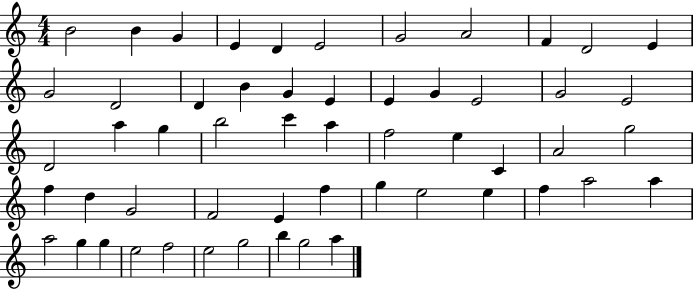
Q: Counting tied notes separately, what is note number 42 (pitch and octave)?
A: E5